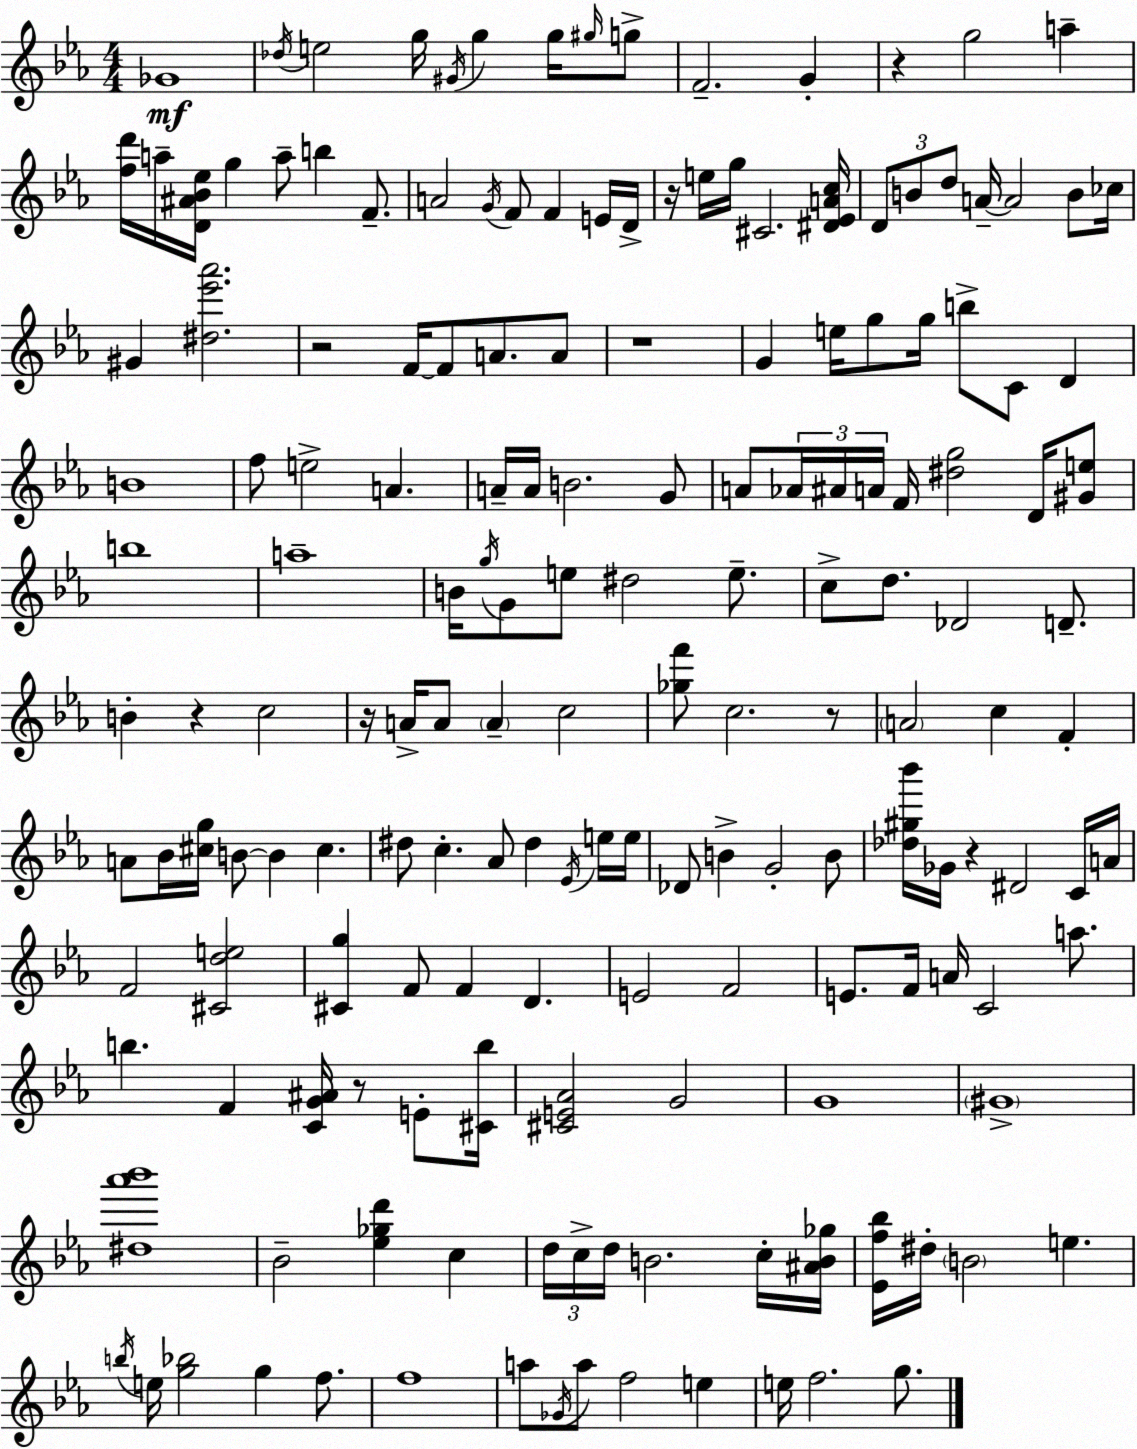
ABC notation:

X:1
T:
M:4/4
L:1/8
K:Cm
!mf!_G8 | {/_d/2} =e4 g/2 {/^G/2} =g2 =g/2 {^g/2} !accent!=g | !tenuto!F6 .G2 | z2 g4 !tenuto!=a2 |
[fd']/2 !tenuto!=a/2 [D^ABe]/2 g2 !tenuto!=a =b2 !tenuto!F3/2 | =A4 {/G/2} F F2 =E/2 !accent!D/2 | z/2 =e/2 g/2 ^C6 [^D_E=A=c]/2 | (3D =B d !tenuto!=A/2- =A4 =B _c/2 |
^G2 [^de'a']6 | z4 F/2- F =A3/2 =A | z8 | G2 =e/2 g g/2 !accent!=b C D2 |
=B8 | f !accent!=e4 =A3 | !tenuto!=A/2 =A/2 =B6 G | =A (3_A/2 ^A/2 =A/2 F/2 [^dg]4 =D/2 [^G=e] |
=b8 | !tenuto!=a8 | =B/2 {/g/2} G =e ^d4 !tenuto!=e3/2 | !accent!c d3/2 _D4 !tenuto!=D3/2 |
.=B2 z2 c4 | z/2 !accent!=A/2 =A !tenuto!=A2 c4 | [_gf'] c6 z | =A4 c2 .F2 |
=A B/2 [^cg]/2 =B- =B2 ^c3 | ^d .c3 A ^d2 {/E/2} =e/2 =e/2 | _D !accent!=B2 .G4 =B | [_d^gb']/2 _G/2 z2 ^D4 C/2 =A/2 |
F4 [^Cd=e]4 | [^Cg]2 F F2 D3 | =E4 F4 | =E3/2 F/2 =A/2 C4 =a3/2 |
=b3 F2 [CG^A]/2 z .=E [^C=b]/2 | [^C=EA]4 G4 | G8 | !accent!^G8 |
[^da'b']8 | !tenuto!B4 [e_gd']2 c2 | (3d/2 !accent!c/2 d/2 =B6 .c/2 [^A=B_g]/2 | [Efb]/2 .^d/2 =B4 =e3 |
{/=b/2} =e/2 [g_b]4 g2 f3/2 | f8 | =a {/_G/2} =a f4 =e2 | =e/2 f6 g3/2 |]